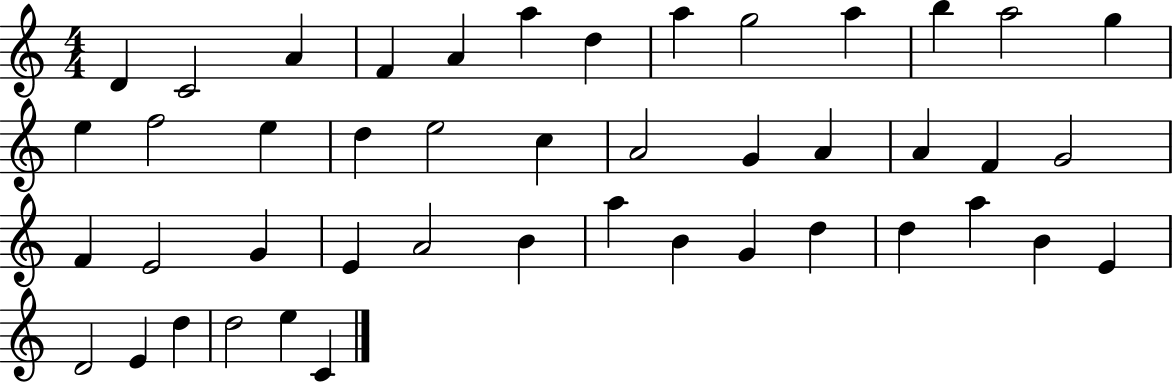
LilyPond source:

{
  \clef treble
  \numericTimeSignature
  \time 4/4
  \key c \major
  d'4 c'2 a'4 | f'4 a'4 a''4 d''4 | a''4 g''2 a''4 | b''4 a''2 g''4 | \break e''4 f''2 e''4 | d''4 e''2 c''4 | a'2 g'4 a'4 | a'4 f'4 g'2 | \break f'4 e'2 g'4 | e'4 a'2 b'4 | a''4 b'4 g'4 d''4 | d''4 a''4 b'4 e'4 | \break d'2 e'4 d''4 | d''2 e''4 c'4 | \bar "|."
}